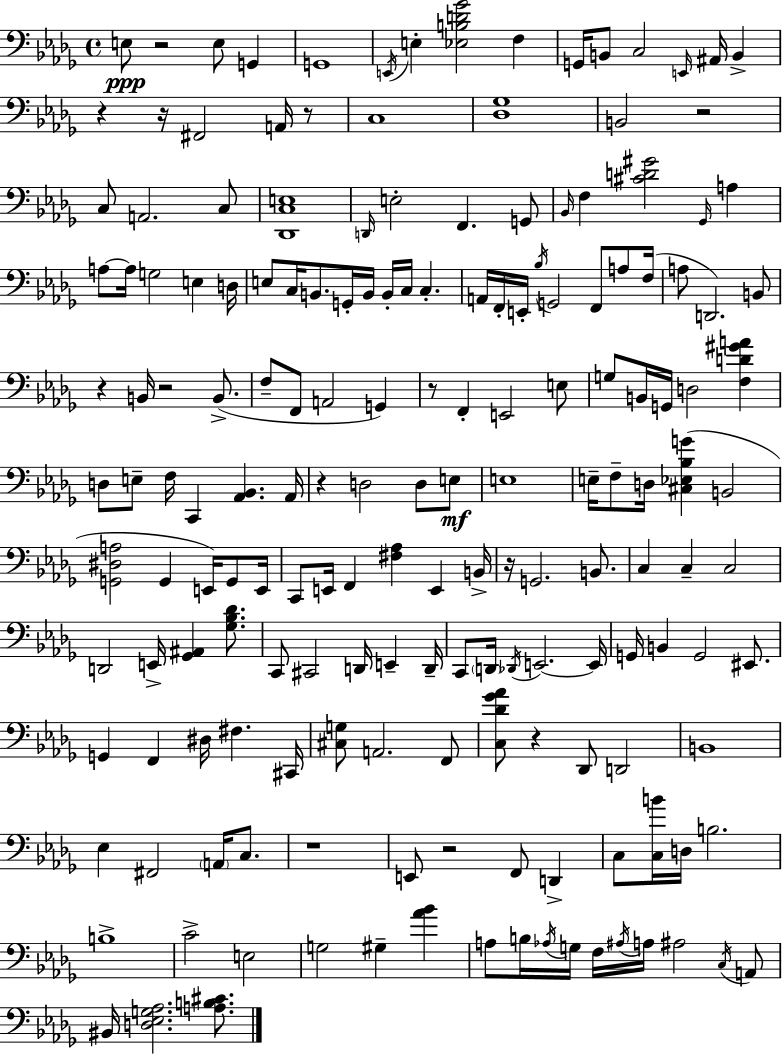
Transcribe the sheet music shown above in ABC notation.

X:1
T:
M:C
L:1/8
K:Bbm clef=bass
!ppp!=E, z4 =E, =G,,2 | =G,,8 | {/=E,,/2} .=E,2 [_E,=B,=DG]4 F,2 | =G,,/2 =B,, C,4 {=E,,/2} ^A,,/2 !accent!=B,,2 |
z2 z/2 ^F,,4 =A,,/2 z | C,8 | [D,G,]8 | =B,,4 z4 |
C, =A,,6 C, | [D,,C,=E,]8 | {=D,,/2} .=E,4 F,,3 =G,, | {B,,/2} F,2 [^C=D^G]4 {_G,,/2} =A,2 |
=A,- =A,/2 =G,4 =E,2 =D,/2 | =E, C,/2 =B,,3/2 .=G,,/2 =B,,/2 .=B,,/2 C,/2 .C,3 | =A,,/2 .F,,/2 .=E,,/2 {/B,/2} =G,,4 F,, =A, (F,/2 | =A, =D,,6) =B,, |
z2 =B,,/2 z4 (!accent!=B,,3/2 | !tenuto!F, F,, =A,,4 =G,,2) | z .F,,2 =E,,4 =E, | =G, =B,,/2 =G,,/2 =D,4 [F,=D^G=A]2 |
=D, !tenuto!=E, F,/2 C,,2 [A,,B,,]3 A,,/2 | z2 =D,4 =D, !mf!=E, | =E,8 | !tenuto!=E,/2 !tenuto!F, =D,/2 ([^C,_E,B,=G]2 =B,,4 |
[=G,,^D,=A,]4 =G,,2 =E,,/2) =G,, =E,,/2 | C,, =E,,/2 F,,2 [^F,A,]2 =E,,2 !accent!=B,,/2 | z/2 =G,,6 =B,,3/2 | C,2 !tenuto!C,2 C,4 |
=D,,4 !accent!=E,,/2 [G,,^A,,]2 [G,B,_D]3/2 | C,, ^C,,4 =D,,/2 !tenuto!=E,,2 !tenuto!=D,,/2 | C,, =D,,/2 {/_D,,/2} =E,,6- =E,,/2 | =G,,/2 =B,,2 =G,,4 ^E,,3/2 |
=G,,2 F,,2 ^D,/2 ^F,3 ^C,,/2 | [^C,=G,] =A,,6 F,, | [C,DGA] z2 D,, =D,,4 | =B,,8 |
E,2 ^F,,4 =A,,/2 C,3/2 | z8 | =E,, z4 F,, !accent!=D,,2 | C, [C,=B]/2 =D,/2 =B,6 |
!accent!=B,8 | !accent!C4 =E,4 | =G,4 !tenuto!^G,2 [AB]2 | =A, =B,/2 {/_A,/2} =G,/2 F,/2 {/^A,/2} =A,/2 ^A,4 {/C,/2} =A,, |
^B,,/2 [=D,E,=G,A,]6 [=A,=B,^C]3/2 |]